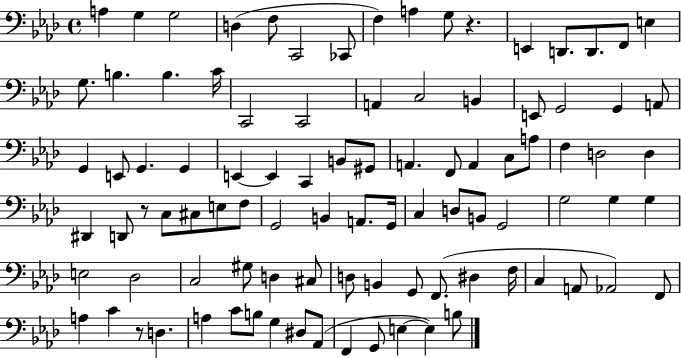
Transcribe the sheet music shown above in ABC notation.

X:1
T:
M:C
L:1/8
K:Ab clef=bass
=A,2 G,2 G,4 | (=D,2 F, C,,4 _C,, | F,2) =A,2 G, z3 | =E,,2 =D,,3/2 =D,,3/2 F,, =E,2 |
G,3/2 =B,3 =B,3 C/2 | C,,4 C,,4 | =A,,2 C,4 =B,,2 | =E,, G,,4 G,,2 =A,, |
G,,2 =E,, G,,3 G,,2 | =E,,2- =E,,2 C,,2 =B,, ^G,, | =A,,3 F,, =A,,2 C, =A, | F,2 =D,4 =D,2 |
^D,,2 =D,, z C, ^C, =E, F, | G,,4 =B,,2 =A,,3/2 G,,/2 | C,2 =D, =B,, G,,4 | G,4 G,2 G,2 |
=E,4 D,4 | C,4 ^G, =D,2 ^C, | =D, =B,,2 G,, (F,,3/2 ^D,2 F,/2 | C,2 =A,, _A,,4) F,, |
=A,2 C2 z =D,3 | =A,2 C =B, G,2 ^D, (_A,, | F,,2 G,, =E,2- =E,2) =B, |]